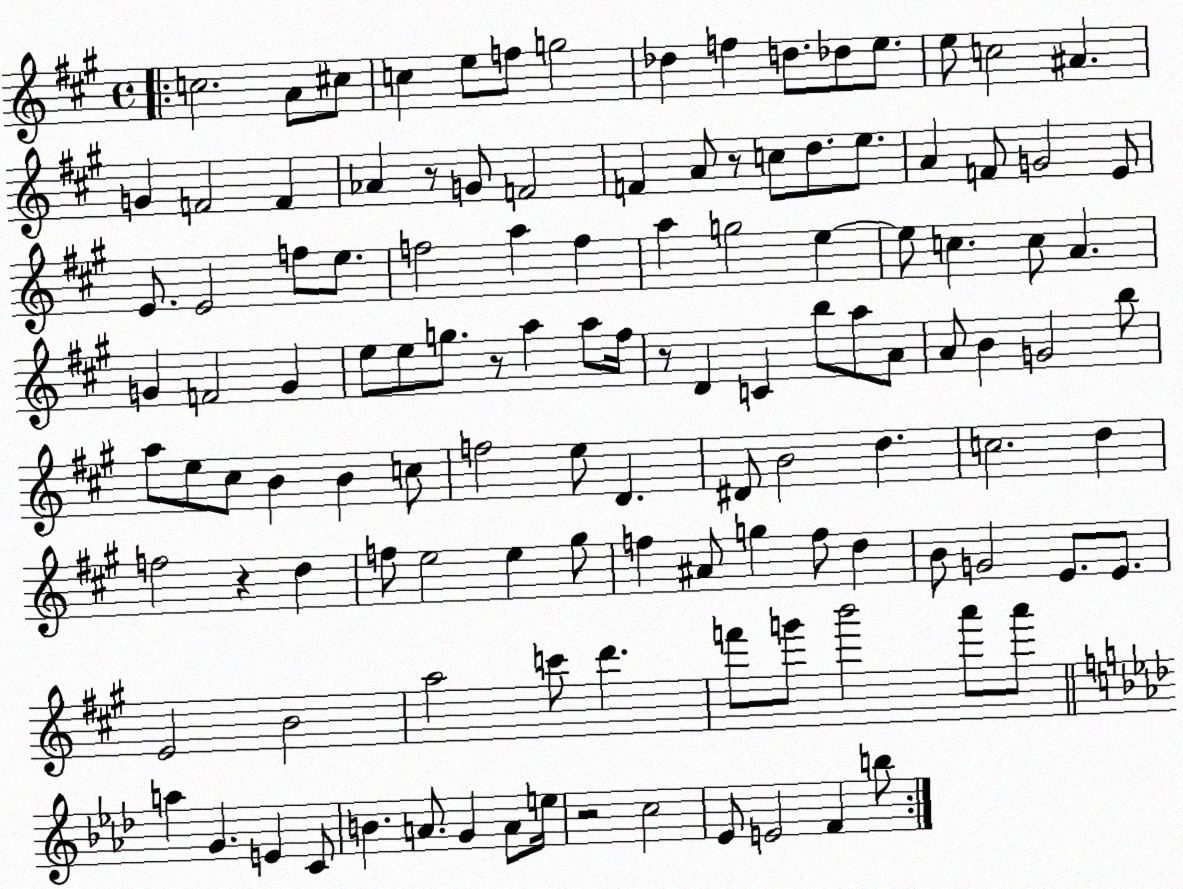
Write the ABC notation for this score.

X:1
T:
M:C
L:1/8
K:A
|: =c6 A ^c | =c2 e =f =g4 | _d2 =f2 =d3/2 _d e3/2 | e =c4 ^A3 |
=G2 =F4 =F2 | _A2 z =G =F4 | =F2 A z =c d3/2 e3/2 | A2 =F =G4 E |
E3/2 E4 =f e3/2 | =f4 a2 =f2 | a2 =g4 e2- | e =c3 =c A3 |
=G2 =F4 =G2 | e e =g3/2 z a2 a f/2 | z D2 =C2 b a A | A B2 =G4 b |
a e c B2 B2 =c | =f4 e D3 | ^D B4 =d3 | =c6 d2 |
=f4 z2 d2 | =f e4 e2 g | =f2 ^A =g2 =f d2 | B =G4 E3/2 E3/2 |
E4 B4 | a4 =c' d'3 | =f' =g' b'4 a' a' ||
K:Fm
=a2 G3 =E2 C | =B3 =A3/2 G2 =A =e/2 | z4 c4 | E =E4 F2 =b :|